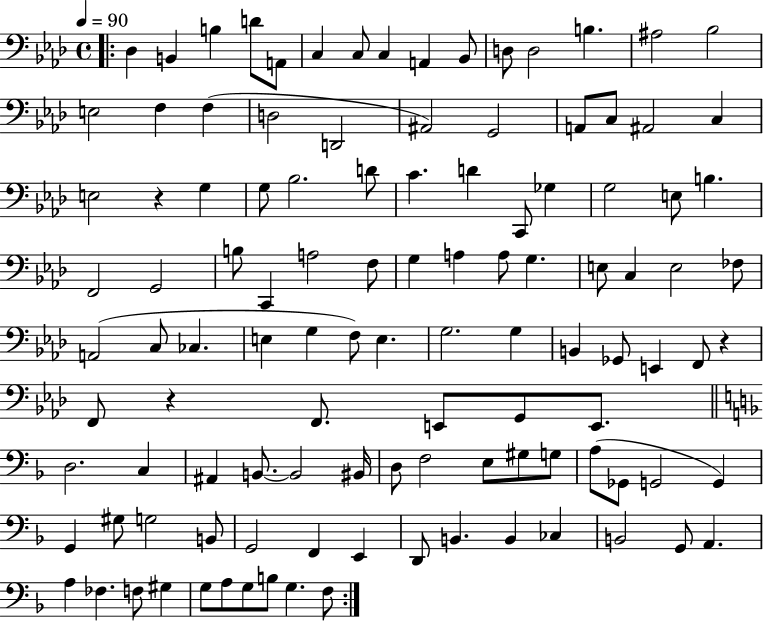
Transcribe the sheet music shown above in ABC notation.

X:1
T:
M:C
L:1/8
Q:1/4=90
K:Ab clef=bass
|: D,2 =B,,2 =B,2 =D =A,, | C,2 C, C,2 =A,,2 B,, | =D, =D,4 =B,3 | ^A,4 B,4 |
=E,4 F,2 (F,2 | =D,4 =D,,4 | ^A,,4) G,,4 | =A,, C, ^A,,4 C,2 |
=E,4 z2 G,2 | G, B,6 =D | C3 =D2 C,, _G,2 | G,4 =E, =B,3 |
F,,4 G,,4 | =B, C,,2 =A,4 F, | G,2 =A,2 =A, G,3 | =E, C,2 =E,4 _F, |
(=A,,4 C, _C,3 | =E,2 G,2 F,) =E,3 | G,6 G,2 | =B,,2 _G,, =E,,2 F,, z2 |
F,, z2 F,,3/2 =E,, G,, =E,,3/2 ||
K:F clef=bass
D,6 C,2 | ^A,,2 =B,,3/2- =B,,4 ^B,,/2 | D, F,4 E, ^G, =G, | (A, _G,, =G,,4 =G,,2) |
G,,2 ^G, =G,4 =B,, | G,,4 F,,2 E,,2 | D,, =B,,3 =B,,2 _C,2 | =B,,4 G,, A,,3 |
A,2 _F,3 =F, ^G,2 | G, A, G, =B, G,3 F, :|